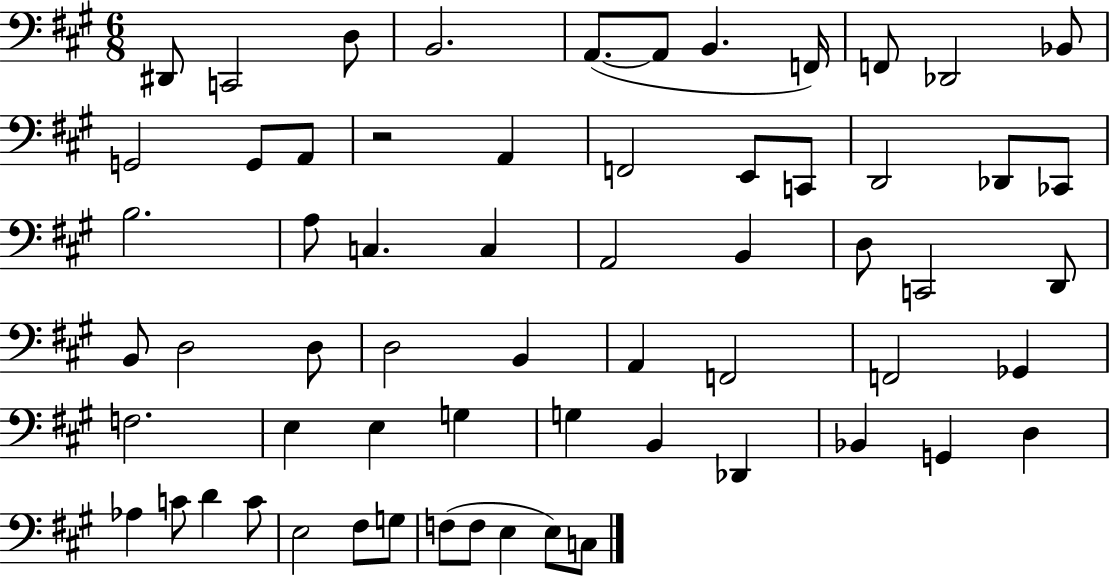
D#2/e C2/h D3/e B2/h. A2/e. A2/e B2/q. F2/s F2/e Db2/h Bb2/e G2/h G2/e A2/e R/h A2/q F2/h E2/e C2/e D2/h Db2/e Cb2/e B3/h. A3/e C3/q. C3/q A2/h B2/q D3/e C2/h D2/e B2/e D3/h D3/e D3/h B2/q A2/q F2/h F2/h Gb2/q F3/h. E3/q E3/q G3/q G3/q B2/q Db2/q Bb2/q G2/q D3/q Ab3/q C4/e D4/q C4/e E3/h F#3/e G3/e F3/e F3/e E3/q E3/e C3/e